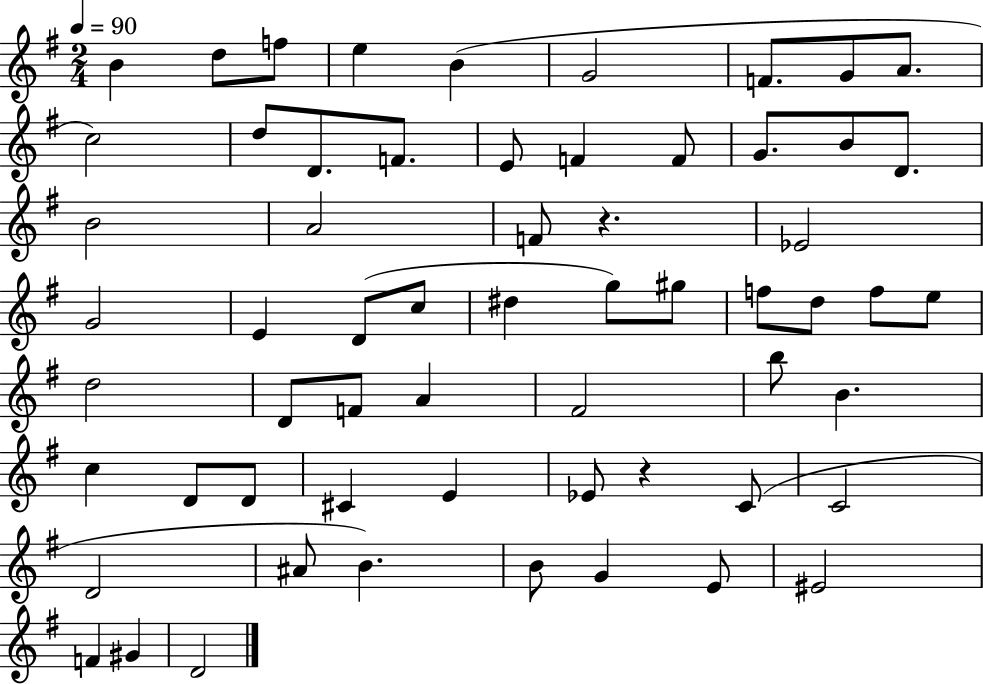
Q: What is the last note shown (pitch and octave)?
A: D4